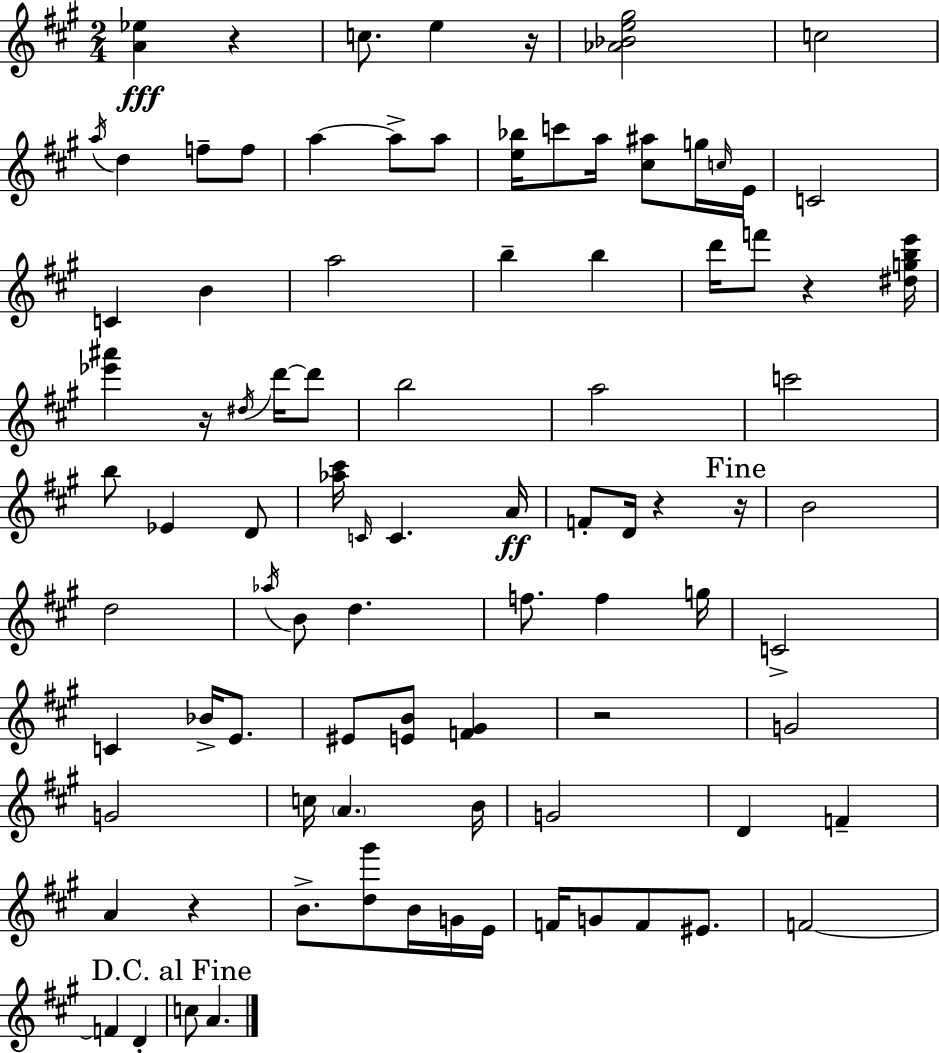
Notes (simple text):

[A4,Eb5]/q R/q C5/e. E5/q R/s [Ab4,Bb4,E5,G#5]/h C5/h {A5/s} D5/q F5/e F5/e A5/q A5/e A5/e [E5,Bb5]/s C6/e A5/s [C#5,A#5]/e G5/s {C5/s} E4/s C4/h C4/q B4/q A5/h B5/q B5/q D6/s F6/e R/q [D#5,G5,B5,E6]/s [Eb6,A#6]/q R/s {D#5/s} D6/s D6/e B5/h A5/h C6/h B5/e Eb4/q D4/e [Ab5,C#6]/s {C4/s} C4/q. A4/s F4/e D4/s R/q R/s B4/h D5/h {Ab5/s} B4/e D5/q. F5/e. F5/q G5/s C4/h C4/q Bb4/s E4/e. E#4/e [E4,B4]/e [F4,G#4]/q R/h G4/h G4/h C5/s A4/q. B4/s G4/h D4/q F4/q A4/q R/q B4/e. [D5,G#6]/e B4/s G4/s E4/s F4/s G4/e F4/e E#4/e. F4/h F4/q D4/q C5/e A4/q.